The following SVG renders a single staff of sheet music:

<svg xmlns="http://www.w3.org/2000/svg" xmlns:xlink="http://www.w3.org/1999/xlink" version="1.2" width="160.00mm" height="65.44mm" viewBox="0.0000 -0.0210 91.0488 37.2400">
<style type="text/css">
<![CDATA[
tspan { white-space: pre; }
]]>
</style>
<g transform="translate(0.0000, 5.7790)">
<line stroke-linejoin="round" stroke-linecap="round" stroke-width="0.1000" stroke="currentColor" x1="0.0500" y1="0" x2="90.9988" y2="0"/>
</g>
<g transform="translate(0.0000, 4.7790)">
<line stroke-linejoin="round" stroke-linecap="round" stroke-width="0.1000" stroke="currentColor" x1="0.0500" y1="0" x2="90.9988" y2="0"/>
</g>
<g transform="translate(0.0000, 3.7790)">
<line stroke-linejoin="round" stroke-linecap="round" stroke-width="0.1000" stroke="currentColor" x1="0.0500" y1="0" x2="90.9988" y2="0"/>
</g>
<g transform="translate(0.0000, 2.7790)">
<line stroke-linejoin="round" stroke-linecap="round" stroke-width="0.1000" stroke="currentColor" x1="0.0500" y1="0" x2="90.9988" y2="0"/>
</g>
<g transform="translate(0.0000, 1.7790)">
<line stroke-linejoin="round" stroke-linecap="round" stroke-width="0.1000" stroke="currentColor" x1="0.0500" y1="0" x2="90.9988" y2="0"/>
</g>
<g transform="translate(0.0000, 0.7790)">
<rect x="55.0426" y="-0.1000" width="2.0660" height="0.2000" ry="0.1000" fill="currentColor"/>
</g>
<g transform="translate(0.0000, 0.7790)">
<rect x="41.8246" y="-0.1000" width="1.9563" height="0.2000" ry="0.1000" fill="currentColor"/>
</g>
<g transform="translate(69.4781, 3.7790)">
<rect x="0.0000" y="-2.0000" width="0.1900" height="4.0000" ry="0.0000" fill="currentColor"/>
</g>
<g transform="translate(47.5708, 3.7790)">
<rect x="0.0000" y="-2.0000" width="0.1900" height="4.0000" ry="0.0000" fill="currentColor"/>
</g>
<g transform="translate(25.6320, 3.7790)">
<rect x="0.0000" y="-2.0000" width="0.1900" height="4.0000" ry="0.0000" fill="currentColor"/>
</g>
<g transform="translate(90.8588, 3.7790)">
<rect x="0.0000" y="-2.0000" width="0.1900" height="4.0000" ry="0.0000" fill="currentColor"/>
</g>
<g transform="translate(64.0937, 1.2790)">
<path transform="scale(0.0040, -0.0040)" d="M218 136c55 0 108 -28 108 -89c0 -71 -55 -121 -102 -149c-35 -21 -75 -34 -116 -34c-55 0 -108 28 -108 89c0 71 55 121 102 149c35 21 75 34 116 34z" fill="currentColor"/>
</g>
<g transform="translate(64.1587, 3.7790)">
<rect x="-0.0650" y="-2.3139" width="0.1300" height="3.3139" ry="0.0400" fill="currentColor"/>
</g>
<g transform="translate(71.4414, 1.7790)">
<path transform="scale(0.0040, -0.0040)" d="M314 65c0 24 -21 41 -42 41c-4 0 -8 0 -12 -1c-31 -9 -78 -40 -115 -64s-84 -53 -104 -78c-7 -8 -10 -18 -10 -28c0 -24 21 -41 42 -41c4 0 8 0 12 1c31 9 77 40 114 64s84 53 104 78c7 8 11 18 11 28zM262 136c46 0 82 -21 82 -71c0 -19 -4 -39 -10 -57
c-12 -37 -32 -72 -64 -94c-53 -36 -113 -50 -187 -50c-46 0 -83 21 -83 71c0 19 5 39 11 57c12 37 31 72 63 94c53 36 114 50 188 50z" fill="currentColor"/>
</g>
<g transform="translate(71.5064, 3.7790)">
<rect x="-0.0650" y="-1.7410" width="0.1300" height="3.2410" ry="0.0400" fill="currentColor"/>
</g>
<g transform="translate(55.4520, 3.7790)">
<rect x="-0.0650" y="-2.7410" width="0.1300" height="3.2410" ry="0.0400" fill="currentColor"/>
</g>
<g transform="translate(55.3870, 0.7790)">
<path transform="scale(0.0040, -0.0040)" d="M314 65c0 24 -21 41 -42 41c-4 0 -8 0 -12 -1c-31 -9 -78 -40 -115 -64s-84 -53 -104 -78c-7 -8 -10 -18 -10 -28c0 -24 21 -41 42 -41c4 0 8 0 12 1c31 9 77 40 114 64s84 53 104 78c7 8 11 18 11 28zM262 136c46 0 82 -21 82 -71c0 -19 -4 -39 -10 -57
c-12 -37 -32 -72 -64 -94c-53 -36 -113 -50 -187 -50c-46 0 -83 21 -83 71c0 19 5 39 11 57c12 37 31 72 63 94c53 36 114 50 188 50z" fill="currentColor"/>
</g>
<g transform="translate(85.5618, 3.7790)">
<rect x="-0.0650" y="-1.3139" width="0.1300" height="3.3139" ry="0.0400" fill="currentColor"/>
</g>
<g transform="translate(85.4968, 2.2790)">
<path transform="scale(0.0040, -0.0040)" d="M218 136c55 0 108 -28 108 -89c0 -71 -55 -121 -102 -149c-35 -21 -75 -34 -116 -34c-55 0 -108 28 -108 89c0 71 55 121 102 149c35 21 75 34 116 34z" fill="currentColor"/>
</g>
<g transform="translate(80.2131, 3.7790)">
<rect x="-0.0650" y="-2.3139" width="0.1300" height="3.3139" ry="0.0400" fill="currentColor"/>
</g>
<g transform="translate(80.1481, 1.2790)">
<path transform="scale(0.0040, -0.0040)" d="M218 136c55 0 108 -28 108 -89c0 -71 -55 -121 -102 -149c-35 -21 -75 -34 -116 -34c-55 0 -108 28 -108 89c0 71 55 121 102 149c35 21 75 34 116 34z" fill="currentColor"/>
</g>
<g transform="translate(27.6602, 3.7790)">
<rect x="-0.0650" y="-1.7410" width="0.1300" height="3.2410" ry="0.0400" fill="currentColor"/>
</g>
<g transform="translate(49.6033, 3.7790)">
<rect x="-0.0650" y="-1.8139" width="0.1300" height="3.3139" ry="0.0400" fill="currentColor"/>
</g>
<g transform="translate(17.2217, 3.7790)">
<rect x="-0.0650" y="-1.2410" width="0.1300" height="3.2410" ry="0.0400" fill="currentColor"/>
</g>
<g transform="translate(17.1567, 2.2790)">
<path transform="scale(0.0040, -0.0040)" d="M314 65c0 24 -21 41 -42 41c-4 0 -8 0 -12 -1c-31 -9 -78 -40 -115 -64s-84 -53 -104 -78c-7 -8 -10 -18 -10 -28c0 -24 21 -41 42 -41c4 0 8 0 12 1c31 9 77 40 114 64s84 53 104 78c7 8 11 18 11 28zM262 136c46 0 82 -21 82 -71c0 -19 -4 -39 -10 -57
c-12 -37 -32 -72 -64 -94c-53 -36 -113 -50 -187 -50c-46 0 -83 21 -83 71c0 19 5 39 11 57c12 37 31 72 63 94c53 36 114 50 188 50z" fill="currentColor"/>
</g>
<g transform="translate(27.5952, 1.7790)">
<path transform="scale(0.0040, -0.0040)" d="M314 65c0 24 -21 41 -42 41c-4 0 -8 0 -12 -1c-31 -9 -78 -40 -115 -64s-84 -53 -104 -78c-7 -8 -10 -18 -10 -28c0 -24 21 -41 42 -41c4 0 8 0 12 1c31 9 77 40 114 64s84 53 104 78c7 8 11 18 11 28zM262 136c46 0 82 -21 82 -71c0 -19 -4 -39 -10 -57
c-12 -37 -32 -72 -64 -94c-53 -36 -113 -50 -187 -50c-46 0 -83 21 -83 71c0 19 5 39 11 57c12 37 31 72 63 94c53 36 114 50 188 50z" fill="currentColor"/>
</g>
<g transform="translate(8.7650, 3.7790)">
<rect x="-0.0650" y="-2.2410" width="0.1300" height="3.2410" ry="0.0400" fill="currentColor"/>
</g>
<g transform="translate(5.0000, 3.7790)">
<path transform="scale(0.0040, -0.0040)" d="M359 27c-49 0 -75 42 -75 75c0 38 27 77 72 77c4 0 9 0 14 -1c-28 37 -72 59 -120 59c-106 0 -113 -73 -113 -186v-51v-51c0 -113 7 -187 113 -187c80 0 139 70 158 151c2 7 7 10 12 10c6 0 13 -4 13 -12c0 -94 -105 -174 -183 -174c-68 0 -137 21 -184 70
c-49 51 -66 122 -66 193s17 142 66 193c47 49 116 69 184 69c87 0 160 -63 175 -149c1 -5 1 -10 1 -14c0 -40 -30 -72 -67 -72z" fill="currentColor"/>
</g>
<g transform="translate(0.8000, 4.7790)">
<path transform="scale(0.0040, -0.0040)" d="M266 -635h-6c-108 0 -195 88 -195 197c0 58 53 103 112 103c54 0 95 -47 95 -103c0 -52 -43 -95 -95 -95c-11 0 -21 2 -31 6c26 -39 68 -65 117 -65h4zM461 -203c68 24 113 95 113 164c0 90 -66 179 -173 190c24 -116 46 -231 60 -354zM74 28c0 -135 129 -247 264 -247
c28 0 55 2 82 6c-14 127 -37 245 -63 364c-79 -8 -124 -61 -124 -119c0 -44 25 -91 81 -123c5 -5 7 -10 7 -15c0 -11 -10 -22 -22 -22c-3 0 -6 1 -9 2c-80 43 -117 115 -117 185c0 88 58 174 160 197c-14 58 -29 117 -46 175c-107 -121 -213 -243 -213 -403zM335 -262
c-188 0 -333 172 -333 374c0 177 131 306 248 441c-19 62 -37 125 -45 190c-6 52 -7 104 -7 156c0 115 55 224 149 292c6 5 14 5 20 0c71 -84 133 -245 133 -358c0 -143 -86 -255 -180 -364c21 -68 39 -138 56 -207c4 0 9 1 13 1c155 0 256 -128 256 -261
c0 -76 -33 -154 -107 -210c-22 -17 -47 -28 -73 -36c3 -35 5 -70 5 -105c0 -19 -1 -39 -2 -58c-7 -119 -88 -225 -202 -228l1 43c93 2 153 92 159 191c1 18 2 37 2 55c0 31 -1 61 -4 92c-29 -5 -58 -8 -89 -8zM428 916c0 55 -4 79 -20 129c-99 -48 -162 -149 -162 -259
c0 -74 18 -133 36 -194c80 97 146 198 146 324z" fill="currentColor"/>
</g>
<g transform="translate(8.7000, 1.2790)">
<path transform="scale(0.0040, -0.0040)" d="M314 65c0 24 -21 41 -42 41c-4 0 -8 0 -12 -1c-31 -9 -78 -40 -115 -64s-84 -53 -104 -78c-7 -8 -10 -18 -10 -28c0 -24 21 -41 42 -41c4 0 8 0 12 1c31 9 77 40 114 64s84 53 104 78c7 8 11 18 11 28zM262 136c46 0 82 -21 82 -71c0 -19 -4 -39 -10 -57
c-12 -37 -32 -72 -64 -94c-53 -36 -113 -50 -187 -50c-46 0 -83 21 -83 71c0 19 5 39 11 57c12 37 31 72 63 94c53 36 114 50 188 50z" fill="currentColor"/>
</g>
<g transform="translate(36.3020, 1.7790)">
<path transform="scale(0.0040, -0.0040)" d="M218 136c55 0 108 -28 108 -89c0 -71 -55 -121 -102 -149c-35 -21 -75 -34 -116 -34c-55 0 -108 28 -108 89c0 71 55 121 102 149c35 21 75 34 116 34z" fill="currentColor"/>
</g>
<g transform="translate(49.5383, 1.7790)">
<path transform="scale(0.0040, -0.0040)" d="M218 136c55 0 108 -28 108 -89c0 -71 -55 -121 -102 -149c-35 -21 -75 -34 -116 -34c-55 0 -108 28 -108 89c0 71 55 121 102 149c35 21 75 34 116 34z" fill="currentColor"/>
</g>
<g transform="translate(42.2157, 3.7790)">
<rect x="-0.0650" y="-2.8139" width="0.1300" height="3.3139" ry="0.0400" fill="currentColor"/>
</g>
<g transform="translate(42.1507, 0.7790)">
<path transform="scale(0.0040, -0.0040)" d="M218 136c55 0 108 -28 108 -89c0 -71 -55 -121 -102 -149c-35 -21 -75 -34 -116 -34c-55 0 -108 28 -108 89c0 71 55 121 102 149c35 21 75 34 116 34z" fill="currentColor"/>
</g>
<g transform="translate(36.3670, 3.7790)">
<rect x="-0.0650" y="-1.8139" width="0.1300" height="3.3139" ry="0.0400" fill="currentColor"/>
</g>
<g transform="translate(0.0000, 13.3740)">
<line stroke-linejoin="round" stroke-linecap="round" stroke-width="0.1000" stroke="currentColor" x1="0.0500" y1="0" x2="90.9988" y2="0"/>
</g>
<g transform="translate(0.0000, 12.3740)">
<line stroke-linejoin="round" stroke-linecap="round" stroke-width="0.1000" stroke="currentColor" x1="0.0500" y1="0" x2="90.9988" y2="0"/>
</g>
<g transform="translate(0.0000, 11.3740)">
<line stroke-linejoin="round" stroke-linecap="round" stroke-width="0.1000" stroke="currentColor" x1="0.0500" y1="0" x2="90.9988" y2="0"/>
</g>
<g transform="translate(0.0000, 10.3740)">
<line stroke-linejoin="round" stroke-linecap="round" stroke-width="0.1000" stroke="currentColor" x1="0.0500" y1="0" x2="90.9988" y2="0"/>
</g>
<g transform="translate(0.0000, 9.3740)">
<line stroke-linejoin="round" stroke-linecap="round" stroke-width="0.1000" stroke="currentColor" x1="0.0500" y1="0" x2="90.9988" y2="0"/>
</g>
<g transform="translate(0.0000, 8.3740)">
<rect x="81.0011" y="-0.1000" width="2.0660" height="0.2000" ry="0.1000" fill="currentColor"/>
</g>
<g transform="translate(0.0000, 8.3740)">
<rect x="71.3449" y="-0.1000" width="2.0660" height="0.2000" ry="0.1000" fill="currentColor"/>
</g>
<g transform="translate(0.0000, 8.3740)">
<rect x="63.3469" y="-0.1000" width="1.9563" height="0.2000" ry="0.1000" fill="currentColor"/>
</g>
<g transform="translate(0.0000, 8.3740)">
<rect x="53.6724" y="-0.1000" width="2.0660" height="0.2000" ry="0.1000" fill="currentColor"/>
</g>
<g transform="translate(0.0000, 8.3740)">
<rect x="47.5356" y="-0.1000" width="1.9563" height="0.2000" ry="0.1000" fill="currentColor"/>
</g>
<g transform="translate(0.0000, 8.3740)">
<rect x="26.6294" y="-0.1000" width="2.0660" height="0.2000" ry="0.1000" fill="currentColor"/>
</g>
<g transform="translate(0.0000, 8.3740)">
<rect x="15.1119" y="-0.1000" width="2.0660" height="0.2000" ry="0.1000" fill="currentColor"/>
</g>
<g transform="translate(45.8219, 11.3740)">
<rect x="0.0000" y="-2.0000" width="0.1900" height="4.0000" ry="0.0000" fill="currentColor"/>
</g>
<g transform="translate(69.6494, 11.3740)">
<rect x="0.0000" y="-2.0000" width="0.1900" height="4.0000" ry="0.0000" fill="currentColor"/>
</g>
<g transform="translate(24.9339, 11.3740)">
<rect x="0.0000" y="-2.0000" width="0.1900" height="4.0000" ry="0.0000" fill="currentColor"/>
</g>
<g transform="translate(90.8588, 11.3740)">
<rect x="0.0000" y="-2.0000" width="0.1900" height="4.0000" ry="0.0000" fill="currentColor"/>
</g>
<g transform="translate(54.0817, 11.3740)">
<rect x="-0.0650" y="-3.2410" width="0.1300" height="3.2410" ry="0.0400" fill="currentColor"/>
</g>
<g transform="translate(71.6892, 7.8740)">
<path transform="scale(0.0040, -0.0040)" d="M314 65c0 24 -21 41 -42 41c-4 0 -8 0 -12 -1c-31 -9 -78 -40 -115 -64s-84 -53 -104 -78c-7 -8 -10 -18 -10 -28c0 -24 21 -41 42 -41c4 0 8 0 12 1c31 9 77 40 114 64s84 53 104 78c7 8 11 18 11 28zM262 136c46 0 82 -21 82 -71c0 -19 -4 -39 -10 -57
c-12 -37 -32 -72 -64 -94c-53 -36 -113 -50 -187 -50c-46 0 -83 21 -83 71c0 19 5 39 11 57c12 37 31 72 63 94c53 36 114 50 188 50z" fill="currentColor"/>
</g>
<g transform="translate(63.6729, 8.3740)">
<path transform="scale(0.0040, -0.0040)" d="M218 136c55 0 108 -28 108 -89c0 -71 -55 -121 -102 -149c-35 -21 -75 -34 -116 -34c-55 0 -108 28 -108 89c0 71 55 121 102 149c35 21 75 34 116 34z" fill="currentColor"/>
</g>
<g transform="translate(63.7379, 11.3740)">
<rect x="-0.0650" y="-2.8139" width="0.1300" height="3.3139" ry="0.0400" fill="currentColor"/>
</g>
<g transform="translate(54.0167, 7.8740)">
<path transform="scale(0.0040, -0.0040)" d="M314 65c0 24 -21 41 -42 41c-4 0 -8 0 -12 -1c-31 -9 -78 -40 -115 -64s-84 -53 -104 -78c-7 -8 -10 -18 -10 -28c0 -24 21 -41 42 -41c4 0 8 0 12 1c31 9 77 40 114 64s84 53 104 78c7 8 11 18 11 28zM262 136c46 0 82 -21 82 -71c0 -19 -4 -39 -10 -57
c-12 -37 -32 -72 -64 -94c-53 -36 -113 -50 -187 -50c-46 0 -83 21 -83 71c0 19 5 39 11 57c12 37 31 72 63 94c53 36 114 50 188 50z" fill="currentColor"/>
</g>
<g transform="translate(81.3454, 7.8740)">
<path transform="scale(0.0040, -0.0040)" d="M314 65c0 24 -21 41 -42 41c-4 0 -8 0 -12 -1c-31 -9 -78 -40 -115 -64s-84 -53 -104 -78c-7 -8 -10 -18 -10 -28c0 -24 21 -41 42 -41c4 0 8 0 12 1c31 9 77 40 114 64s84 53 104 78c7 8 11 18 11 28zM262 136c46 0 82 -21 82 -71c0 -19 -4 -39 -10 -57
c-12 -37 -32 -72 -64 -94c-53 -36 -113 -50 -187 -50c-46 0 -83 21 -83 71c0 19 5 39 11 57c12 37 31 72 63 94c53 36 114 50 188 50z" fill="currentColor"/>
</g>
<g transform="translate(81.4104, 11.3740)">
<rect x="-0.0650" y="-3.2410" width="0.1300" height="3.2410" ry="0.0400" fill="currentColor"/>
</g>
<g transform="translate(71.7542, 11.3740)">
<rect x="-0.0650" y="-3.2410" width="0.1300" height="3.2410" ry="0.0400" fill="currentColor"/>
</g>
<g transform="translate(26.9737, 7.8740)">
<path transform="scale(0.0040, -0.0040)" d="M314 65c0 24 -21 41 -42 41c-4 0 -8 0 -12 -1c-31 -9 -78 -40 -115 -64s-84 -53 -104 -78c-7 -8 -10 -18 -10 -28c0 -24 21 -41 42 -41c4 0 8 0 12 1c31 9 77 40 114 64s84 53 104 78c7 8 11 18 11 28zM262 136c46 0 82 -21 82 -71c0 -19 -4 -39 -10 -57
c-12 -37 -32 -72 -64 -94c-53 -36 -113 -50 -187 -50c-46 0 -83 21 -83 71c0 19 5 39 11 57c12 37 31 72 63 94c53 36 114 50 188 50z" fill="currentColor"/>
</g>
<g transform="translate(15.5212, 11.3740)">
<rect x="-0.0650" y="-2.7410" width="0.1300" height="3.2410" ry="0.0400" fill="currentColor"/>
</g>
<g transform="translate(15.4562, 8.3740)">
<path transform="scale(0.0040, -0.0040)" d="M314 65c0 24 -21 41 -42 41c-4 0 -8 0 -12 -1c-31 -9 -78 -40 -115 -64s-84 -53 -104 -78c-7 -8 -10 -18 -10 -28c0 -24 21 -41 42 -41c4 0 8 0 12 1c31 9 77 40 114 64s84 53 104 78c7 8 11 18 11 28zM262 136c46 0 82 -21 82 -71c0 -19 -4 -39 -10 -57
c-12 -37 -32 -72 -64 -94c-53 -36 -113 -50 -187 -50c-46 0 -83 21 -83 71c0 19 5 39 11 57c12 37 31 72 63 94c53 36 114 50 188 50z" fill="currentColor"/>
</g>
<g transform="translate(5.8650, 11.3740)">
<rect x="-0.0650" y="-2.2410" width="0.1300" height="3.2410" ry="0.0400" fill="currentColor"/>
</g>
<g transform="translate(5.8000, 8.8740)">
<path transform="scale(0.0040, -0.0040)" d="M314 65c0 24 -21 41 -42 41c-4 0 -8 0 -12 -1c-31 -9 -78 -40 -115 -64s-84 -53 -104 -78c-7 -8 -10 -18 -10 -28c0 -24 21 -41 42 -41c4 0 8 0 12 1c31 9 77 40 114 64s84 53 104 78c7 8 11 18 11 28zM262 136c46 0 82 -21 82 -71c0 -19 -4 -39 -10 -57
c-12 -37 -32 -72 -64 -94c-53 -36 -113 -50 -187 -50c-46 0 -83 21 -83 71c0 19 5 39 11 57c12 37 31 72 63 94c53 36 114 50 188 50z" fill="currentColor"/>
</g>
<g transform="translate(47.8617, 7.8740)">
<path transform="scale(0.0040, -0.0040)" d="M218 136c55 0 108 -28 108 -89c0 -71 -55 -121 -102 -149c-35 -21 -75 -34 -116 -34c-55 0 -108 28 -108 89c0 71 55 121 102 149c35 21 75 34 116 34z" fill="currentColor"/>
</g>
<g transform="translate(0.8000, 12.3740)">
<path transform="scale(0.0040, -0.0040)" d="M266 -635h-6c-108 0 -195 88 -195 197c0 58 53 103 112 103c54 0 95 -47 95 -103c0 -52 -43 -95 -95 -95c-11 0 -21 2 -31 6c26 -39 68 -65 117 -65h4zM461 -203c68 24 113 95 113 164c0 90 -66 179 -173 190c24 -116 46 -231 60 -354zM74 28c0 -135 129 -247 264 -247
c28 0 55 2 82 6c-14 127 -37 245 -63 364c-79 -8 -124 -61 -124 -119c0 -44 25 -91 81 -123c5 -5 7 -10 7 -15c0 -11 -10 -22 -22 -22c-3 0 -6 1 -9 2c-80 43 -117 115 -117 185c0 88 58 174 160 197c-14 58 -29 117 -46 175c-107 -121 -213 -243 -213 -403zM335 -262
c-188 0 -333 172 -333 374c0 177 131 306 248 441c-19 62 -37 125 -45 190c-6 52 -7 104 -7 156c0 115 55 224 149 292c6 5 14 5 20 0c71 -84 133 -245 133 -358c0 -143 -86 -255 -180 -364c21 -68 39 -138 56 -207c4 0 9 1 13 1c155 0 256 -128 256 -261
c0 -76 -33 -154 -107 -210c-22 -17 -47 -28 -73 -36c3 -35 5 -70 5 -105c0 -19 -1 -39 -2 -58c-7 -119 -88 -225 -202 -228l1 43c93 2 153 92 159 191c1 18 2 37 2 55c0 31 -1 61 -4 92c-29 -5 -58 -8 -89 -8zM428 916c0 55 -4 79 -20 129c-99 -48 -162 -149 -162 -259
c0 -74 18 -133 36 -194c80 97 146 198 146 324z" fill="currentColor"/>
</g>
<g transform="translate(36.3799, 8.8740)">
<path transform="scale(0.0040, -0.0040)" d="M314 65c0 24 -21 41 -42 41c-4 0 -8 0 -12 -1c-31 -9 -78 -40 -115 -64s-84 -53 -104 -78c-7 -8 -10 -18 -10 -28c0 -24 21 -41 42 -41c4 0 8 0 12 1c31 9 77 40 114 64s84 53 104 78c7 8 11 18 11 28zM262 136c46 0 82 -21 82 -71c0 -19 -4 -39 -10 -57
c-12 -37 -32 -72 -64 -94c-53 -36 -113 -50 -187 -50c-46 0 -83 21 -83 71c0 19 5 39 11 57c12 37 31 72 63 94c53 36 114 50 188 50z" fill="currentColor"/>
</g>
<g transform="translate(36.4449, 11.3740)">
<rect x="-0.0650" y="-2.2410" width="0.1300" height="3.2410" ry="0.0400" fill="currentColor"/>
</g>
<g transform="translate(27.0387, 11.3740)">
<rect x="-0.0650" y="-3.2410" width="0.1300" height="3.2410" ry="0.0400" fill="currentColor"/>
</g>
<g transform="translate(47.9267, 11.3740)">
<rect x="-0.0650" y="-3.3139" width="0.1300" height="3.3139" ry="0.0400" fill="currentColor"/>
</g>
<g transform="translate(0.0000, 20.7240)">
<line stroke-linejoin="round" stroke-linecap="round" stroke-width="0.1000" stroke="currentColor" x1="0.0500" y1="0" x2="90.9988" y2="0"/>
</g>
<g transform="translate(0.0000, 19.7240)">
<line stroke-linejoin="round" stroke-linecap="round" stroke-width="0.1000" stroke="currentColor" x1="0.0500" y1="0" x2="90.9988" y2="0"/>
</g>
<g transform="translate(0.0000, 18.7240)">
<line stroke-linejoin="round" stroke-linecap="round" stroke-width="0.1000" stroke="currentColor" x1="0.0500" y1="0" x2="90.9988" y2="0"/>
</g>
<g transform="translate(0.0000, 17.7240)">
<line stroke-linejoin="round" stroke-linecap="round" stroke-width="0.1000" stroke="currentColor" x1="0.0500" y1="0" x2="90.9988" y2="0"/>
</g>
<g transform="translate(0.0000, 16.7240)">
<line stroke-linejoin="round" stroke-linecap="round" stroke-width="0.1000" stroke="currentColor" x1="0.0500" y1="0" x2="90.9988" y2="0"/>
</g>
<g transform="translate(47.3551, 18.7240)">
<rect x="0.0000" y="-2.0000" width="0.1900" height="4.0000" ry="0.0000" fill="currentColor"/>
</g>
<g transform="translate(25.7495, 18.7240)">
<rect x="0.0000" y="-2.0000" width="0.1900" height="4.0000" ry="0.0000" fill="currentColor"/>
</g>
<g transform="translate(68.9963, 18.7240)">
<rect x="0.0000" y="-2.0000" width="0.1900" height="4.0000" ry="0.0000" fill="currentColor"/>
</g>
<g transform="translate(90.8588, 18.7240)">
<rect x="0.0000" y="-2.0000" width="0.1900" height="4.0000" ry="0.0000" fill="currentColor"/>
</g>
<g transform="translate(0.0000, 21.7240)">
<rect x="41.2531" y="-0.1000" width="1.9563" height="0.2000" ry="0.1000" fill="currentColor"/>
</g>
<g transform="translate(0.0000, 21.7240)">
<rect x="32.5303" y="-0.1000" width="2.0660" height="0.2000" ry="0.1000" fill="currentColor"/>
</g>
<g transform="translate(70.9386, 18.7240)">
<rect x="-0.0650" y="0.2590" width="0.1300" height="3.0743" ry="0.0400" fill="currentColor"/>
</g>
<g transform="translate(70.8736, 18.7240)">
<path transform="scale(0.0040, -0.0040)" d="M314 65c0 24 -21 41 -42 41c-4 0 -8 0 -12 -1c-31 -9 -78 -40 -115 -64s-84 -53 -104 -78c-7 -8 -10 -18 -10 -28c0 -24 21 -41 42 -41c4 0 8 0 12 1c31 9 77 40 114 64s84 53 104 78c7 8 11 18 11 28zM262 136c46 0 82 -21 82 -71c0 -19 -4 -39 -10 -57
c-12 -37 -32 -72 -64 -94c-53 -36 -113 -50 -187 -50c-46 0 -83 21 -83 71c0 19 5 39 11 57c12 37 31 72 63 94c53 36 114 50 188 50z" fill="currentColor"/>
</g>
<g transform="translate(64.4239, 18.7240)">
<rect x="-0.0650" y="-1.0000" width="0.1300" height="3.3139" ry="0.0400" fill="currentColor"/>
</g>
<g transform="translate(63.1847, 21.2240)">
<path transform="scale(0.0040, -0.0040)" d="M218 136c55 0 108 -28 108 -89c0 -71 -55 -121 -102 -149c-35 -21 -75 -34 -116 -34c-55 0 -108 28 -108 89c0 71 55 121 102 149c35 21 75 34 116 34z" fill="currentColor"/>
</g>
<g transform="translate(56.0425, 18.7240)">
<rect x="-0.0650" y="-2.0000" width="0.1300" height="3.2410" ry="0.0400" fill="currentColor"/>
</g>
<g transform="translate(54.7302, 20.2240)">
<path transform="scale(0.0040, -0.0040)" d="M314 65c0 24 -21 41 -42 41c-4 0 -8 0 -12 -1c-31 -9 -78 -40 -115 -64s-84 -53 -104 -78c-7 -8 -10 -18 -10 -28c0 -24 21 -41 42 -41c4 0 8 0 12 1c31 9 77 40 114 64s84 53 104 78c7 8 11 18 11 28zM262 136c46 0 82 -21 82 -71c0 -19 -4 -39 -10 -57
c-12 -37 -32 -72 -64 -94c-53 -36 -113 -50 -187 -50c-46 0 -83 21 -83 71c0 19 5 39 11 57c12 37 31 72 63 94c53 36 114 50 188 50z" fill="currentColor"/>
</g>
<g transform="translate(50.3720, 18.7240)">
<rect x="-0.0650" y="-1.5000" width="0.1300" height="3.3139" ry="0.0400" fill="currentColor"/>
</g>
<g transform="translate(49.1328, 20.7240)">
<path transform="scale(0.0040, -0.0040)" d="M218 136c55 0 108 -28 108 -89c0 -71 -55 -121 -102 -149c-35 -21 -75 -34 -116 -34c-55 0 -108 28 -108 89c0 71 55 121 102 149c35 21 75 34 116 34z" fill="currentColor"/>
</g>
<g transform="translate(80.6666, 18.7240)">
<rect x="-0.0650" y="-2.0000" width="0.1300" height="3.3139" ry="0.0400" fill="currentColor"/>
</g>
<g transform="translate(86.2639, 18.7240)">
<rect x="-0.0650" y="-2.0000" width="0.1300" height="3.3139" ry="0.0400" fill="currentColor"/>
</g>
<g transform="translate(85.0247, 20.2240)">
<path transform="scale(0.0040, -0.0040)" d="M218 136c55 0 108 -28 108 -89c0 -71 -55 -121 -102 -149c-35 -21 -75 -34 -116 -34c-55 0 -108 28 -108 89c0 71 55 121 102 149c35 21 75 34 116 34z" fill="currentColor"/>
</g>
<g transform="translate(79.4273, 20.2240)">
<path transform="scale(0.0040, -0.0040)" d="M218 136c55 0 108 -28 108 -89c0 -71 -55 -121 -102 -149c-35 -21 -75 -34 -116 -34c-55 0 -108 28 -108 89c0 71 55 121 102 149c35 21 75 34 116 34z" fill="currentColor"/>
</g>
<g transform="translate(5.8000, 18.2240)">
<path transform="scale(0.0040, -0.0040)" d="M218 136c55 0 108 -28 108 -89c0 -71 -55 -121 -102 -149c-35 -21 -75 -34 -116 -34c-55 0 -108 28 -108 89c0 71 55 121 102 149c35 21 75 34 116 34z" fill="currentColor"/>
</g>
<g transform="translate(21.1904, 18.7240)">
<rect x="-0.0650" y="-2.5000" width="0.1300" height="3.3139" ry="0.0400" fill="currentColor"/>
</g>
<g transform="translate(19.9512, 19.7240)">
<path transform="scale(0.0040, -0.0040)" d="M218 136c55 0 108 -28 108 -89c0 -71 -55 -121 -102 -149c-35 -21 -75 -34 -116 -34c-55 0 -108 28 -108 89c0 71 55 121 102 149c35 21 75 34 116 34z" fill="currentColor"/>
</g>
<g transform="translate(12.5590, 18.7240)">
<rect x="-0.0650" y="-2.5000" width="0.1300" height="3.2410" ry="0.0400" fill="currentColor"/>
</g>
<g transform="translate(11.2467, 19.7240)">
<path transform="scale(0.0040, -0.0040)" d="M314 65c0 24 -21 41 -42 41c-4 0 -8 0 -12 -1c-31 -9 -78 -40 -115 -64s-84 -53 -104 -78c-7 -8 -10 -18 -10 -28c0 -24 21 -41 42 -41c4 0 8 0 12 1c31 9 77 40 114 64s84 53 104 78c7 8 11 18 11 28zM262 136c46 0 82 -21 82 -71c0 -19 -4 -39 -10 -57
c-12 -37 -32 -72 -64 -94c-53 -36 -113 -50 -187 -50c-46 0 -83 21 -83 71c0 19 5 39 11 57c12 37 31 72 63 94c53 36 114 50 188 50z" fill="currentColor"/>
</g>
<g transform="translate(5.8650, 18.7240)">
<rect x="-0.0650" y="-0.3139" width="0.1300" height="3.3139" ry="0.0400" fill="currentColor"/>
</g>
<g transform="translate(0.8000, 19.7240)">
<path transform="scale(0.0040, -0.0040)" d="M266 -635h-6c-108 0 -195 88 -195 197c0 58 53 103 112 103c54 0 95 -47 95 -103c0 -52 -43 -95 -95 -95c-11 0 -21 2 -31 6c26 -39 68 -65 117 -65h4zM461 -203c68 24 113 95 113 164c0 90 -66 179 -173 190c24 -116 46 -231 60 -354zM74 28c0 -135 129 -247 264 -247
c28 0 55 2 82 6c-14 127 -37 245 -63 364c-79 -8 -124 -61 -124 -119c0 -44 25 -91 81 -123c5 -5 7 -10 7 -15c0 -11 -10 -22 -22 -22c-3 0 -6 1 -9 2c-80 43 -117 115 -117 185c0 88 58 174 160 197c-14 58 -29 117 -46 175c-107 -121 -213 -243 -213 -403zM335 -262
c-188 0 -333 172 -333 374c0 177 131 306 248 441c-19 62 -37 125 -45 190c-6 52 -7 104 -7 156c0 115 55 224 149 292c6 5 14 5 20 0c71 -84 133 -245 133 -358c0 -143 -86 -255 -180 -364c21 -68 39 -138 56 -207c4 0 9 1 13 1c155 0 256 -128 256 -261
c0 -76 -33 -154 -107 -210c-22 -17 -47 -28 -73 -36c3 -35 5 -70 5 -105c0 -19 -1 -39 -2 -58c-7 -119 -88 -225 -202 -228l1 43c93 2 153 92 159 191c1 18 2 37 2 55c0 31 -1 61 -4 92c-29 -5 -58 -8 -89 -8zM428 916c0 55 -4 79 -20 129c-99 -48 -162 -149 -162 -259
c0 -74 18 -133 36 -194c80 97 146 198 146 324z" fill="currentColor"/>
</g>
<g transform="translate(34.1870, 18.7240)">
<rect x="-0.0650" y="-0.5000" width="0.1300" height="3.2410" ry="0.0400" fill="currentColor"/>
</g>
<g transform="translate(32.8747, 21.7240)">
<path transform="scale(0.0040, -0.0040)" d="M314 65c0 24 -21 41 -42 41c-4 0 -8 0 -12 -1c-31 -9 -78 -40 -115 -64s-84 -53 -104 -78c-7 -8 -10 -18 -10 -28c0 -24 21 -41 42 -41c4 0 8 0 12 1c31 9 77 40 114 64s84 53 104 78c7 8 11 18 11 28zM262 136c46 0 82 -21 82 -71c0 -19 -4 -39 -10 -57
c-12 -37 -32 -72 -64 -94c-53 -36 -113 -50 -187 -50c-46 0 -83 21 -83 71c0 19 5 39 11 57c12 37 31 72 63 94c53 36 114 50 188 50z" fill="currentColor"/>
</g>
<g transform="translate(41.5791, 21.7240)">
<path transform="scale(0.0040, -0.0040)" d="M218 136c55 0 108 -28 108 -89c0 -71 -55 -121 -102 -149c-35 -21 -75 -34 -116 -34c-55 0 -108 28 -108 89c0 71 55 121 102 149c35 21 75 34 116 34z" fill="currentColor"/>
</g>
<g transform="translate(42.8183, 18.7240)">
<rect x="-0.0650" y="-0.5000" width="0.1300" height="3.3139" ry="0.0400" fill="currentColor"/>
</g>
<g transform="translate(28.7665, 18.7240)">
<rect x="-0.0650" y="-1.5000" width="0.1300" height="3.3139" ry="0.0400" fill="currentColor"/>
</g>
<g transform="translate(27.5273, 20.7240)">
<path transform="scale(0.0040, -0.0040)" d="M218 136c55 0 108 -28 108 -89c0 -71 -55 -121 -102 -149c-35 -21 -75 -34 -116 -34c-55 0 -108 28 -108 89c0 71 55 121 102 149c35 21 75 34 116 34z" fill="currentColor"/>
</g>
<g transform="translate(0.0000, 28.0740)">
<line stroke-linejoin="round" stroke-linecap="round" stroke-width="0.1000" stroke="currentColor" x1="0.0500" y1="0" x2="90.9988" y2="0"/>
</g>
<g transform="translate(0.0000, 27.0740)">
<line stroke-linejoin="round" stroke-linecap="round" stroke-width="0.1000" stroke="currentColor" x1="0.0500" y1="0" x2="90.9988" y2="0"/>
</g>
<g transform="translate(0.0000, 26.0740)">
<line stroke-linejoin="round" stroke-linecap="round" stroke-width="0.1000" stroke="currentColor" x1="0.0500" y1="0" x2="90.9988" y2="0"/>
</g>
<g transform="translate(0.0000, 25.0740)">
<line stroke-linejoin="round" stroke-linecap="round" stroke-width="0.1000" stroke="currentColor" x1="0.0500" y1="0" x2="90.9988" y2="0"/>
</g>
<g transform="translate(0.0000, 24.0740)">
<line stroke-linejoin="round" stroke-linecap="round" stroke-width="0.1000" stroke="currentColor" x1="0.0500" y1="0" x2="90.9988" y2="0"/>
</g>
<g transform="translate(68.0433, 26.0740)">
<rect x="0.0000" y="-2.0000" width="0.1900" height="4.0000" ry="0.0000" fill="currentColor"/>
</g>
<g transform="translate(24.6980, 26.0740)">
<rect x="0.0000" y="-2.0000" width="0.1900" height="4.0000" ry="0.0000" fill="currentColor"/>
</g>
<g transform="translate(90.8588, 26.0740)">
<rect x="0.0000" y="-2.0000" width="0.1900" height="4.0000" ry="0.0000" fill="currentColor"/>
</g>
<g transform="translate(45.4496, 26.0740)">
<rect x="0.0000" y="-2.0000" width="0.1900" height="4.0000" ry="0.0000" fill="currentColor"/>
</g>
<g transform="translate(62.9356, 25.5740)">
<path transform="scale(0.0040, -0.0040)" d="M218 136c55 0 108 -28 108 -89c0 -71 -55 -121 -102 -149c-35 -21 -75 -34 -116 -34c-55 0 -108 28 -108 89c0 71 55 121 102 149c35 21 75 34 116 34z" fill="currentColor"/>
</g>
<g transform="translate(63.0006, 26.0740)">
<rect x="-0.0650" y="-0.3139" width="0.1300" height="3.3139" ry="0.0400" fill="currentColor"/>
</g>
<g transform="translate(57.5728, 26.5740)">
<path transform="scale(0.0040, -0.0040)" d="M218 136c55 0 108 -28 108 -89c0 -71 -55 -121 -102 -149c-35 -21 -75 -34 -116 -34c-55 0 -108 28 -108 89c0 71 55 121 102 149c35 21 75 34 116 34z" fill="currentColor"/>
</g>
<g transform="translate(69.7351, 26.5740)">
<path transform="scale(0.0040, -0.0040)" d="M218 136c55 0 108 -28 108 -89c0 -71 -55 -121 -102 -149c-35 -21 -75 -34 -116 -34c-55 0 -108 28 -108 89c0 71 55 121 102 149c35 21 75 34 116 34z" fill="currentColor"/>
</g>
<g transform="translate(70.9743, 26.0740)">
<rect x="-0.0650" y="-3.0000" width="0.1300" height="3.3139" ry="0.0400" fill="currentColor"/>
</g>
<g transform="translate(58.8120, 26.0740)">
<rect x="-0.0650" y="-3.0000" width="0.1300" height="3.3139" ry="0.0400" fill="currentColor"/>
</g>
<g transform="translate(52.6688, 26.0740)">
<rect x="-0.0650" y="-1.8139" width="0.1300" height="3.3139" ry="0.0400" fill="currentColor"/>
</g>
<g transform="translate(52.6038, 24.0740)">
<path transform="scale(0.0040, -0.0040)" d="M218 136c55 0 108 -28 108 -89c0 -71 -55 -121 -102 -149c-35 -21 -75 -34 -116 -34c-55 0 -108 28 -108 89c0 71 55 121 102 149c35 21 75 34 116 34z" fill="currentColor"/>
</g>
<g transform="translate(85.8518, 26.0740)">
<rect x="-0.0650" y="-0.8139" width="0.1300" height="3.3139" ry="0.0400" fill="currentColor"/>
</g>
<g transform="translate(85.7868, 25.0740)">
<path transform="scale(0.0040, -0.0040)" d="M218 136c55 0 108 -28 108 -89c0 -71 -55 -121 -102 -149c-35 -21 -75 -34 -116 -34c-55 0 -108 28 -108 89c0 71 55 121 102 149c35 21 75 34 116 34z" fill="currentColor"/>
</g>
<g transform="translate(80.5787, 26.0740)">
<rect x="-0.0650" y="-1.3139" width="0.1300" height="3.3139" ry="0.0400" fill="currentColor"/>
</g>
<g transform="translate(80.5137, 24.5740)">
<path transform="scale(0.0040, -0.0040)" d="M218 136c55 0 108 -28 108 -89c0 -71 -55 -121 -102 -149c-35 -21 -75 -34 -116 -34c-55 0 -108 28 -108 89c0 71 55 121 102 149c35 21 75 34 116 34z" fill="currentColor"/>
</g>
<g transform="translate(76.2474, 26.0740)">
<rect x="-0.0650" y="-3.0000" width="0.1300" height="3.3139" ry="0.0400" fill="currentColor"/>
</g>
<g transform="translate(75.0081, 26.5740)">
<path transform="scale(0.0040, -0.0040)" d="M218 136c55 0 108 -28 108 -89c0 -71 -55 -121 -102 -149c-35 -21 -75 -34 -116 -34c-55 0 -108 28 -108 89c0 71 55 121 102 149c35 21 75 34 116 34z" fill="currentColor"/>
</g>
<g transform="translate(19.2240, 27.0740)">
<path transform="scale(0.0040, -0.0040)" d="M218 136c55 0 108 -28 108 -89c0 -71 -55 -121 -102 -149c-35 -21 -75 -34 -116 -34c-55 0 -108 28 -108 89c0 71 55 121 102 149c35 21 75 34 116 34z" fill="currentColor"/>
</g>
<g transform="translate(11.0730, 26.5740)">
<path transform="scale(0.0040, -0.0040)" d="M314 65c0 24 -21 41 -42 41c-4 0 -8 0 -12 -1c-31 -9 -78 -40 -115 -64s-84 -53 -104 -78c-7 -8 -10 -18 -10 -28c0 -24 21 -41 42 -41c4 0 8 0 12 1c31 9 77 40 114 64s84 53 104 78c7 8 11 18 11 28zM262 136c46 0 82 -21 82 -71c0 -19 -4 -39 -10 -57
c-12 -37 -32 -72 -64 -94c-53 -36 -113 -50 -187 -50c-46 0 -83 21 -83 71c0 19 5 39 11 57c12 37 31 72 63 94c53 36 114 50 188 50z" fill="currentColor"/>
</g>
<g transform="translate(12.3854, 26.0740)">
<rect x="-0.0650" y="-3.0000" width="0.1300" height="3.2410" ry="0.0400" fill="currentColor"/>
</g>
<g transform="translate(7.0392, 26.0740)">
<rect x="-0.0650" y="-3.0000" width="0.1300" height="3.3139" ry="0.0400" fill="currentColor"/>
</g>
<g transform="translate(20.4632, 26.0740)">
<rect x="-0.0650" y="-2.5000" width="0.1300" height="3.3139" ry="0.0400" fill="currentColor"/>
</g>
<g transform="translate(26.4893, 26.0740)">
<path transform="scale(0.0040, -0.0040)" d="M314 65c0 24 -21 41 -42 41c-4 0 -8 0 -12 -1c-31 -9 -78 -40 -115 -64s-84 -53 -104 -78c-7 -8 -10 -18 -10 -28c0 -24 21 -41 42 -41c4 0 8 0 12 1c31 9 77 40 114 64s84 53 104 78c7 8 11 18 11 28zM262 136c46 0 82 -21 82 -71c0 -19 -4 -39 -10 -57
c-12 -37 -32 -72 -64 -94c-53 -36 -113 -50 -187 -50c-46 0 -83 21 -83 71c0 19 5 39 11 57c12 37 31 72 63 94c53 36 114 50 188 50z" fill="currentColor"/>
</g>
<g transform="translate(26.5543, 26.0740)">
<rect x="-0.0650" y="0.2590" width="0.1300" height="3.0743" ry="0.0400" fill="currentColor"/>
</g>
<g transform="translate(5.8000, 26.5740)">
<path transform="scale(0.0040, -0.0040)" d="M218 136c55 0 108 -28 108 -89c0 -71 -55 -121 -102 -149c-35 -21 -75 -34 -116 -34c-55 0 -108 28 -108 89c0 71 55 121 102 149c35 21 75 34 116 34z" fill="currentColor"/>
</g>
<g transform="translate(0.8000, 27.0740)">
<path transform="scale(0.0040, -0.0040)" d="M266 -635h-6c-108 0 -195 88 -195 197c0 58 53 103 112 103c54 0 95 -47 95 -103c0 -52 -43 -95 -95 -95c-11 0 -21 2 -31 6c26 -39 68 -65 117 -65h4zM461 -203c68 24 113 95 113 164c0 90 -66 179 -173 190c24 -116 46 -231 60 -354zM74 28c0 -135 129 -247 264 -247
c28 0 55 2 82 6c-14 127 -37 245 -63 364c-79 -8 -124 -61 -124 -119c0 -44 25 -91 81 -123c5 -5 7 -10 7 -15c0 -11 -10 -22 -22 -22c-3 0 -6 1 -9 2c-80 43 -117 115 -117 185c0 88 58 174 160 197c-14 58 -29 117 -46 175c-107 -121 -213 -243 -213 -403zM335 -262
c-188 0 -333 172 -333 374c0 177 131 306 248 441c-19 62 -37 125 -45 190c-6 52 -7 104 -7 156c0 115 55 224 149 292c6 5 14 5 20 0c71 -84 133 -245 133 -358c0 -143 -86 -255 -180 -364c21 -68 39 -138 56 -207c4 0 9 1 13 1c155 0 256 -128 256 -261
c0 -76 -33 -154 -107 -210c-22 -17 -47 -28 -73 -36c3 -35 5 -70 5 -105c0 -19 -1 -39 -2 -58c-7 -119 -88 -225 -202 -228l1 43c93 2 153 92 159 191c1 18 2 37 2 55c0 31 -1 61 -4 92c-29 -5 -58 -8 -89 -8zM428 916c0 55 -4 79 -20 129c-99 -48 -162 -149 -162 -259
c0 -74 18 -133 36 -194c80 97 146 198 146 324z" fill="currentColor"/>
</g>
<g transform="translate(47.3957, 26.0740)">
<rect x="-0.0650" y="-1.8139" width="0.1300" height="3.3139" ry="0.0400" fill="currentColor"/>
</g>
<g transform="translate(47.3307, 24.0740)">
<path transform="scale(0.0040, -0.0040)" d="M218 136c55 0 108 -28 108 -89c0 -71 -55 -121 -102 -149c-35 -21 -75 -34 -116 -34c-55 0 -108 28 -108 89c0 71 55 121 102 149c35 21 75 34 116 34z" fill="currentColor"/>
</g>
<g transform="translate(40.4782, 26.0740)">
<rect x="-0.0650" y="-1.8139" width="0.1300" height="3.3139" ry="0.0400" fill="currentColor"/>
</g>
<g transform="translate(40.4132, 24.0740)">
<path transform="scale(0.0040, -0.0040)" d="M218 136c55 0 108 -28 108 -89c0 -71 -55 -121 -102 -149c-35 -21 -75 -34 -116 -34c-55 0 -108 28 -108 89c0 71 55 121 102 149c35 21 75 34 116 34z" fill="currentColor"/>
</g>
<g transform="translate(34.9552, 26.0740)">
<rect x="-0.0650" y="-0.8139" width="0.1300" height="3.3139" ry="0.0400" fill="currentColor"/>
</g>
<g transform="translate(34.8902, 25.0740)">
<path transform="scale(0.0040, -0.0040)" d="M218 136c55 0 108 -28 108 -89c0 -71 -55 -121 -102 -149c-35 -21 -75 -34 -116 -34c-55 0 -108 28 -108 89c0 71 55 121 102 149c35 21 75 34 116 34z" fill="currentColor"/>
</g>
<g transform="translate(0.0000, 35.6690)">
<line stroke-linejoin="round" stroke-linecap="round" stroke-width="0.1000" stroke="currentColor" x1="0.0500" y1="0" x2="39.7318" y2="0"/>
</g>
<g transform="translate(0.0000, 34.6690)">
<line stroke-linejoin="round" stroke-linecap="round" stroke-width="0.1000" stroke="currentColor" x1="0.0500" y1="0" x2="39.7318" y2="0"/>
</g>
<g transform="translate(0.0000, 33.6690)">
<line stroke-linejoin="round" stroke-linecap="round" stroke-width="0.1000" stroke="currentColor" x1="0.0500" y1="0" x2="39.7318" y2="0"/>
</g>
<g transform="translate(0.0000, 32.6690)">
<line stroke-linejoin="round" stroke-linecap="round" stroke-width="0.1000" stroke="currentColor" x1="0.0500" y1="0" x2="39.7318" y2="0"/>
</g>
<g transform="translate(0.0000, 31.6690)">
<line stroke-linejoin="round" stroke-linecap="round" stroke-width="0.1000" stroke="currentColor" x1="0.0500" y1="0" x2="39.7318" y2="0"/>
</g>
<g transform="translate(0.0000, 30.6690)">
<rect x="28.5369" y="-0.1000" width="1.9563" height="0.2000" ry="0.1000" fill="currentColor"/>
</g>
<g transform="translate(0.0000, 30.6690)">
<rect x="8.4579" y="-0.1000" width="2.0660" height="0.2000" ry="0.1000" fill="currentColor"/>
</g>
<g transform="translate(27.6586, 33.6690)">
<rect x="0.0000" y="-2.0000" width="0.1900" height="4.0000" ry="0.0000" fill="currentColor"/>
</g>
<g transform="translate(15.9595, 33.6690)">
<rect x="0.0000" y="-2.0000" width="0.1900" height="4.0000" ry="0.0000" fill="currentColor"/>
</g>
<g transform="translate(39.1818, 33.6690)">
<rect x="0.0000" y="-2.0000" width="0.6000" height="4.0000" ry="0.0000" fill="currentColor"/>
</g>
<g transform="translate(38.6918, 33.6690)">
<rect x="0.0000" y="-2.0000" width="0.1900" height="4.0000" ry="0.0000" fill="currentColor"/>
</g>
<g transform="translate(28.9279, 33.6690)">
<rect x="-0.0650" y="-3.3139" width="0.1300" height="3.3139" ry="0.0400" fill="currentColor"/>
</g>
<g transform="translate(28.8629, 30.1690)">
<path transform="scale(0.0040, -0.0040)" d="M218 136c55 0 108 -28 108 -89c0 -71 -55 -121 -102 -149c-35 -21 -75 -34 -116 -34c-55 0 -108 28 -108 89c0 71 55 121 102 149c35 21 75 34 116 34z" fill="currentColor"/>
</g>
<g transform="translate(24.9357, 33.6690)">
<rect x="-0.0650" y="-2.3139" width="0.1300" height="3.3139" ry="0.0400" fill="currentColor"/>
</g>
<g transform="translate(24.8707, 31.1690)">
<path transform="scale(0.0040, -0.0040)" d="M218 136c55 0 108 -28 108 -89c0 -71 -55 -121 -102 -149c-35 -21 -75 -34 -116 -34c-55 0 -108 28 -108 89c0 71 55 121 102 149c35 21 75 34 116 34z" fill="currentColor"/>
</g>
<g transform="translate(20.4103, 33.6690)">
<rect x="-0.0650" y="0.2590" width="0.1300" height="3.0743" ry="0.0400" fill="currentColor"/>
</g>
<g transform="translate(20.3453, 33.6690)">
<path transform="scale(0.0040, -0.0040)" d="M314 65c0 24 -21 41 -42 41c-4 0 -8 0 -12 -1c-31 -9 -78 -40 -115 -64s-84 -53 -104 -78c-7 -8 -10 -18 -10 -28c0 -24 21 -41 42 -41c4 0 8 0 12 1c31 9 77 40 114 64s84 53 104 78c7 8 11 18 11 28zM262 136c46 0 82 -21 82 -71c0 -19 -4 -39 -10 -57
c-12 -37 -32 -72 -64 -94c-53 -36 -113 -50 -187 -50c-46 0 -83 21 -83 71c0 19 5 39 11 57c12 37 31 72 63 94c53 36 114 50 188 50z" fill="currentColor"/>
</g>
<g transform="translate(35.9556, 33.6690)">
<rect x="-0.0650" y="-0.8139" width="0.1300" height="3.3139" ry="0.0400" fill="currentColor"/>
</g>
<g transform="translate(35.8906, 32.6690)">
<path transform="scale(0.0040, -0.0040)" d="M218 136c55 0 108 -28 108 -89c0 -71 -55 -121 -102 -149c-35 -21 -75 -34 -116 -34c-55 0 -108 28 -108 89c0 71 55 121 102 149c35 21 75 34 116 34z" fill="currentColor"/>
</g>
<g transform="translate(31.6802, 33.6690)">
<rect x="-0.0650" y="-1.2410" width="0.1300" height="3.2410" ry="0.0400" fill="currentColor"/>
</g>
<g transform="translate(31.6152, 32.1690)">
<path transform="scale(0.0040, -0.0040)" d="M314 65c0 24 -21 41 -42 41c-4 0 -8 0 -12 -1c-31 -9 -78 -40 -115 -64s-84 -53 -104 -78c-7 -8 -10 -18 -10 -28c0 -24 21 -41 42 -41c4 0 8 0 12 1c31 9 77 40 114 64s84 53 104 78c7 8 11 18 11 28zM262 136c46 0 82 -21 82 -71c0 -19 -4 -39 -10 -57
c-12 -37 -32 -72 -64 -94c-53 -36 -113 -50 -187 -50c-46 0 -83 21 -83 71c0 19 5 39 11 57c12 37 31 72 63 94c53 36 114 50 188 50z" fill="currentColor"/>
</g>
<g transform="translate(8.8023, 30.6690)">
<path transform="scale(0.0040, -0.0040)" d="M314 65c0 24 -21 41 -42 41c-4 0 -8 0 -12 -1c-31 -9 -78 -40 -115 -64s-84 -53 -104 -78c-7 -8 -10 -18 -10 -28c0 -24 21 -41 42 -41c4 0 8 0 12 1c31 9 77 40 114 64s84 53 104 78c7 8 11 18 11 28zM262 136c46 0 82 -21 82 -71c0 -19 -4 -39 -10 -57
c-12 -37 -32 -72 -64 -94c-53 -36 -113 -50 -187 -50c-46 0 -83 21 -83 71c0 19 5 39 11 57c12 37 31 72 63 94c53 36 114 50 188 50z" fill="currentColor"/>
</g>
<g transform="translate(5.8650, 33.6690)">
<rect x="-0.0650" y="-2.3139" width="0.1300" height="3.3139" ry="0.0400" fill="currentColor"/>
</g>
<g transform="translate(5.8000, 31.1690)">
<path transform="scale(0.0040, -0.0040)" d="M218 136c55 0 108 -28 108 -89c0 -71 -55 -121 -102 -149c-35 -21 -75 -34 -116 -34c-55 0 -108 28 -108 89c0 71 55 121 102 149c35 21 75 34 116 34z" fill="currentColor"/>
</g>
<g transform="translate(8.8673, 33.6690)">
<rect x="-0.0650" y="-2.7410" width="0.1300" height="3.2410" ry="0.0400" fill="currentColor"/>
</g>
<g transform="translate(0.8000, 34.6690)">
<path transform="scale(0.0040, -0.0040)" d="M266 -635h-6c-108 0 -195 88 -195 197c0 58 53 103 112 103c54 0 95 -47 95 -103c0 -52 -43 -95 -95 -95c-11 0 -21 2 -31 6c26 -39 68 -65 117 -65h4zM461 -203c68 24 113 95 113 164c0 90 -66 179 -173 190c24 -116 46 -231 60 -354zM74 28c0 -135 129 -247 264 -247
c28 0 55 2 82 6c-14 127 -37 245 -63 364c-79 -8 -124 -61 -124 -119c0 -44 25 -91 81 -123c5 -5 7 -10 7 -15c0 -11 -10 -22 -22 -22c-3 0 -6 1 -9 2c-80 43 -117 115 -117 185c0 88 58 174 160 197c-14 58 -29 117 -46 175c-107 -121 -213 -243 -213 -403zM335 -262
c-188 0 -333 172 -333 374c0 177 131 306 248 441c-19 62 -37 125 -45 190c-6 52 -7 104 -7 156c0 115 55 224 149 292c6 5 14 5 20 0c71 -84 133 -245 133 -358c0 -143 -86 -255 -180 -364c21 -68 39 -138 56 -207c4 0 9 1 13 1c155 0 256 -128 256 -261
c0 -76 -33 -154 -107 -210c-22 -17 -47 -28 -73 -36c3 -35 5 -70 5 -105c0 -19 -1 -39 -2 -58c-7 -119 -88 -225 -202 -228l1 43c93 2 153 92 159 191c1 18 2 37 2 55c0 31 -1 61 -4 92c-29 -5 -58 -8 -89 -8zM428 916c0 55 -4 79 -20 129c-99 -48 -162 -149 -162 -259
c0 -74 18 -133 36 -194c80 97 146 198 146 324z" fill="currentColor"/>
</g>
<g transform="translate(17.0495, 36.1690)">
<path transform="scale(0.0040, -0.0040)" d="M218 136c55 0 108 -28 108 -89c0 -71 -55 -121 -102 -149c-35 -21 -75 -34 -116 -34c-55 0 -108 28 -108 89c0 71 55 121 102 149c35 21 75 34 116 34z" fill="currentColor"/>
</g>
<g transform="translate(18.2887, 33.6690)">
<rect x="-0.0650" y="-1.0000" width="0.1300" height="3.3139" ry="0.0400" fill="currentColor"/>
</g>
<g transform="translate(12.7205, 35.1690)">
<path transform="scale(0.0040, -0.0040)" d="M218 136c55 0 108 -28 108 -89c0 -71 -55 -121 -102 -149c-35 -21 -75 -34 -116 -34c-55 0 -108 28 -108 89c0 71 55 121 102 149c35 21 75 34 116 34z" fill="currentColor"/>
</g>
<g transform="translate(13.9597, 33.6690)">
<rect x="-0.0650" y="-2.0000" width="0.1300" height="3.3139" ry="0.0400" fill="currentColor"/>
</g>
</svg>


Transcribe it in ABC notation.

X:1
T:
M:C
L:1/8
K:C
g4 e4 | f4 f2 a2 | f2 a4 g2 | f4 g2 e2 |
g4 a4 | b4 g4 | b2 b4 a2 | b4 b4 |
c2 G4 G2 | E2 C4 C2 | E2 F4 D2 | B4 F2 F2 |
A2 A4 G2 | B4 d2 f2 | f2 f2 A2 c2 | A2 A2 e2 d2 |
g2 a4 F2 | D2 B4 g2 | b2 e4 d2 |]